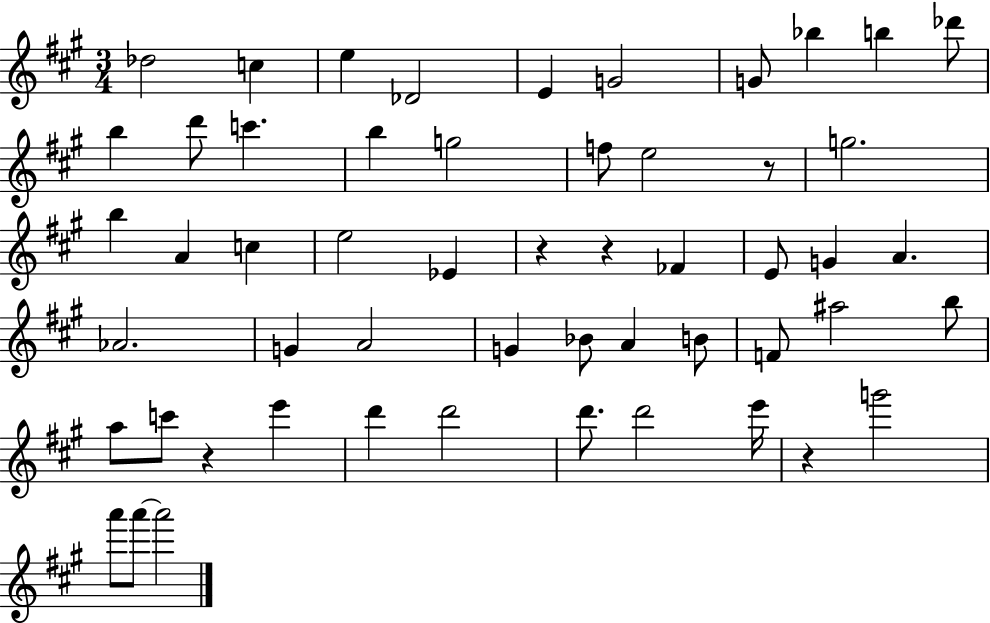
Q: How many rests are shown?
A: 5